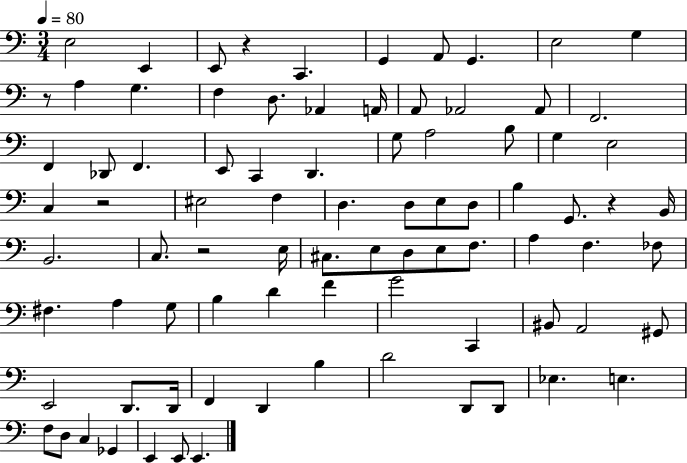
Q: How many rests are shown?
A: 5